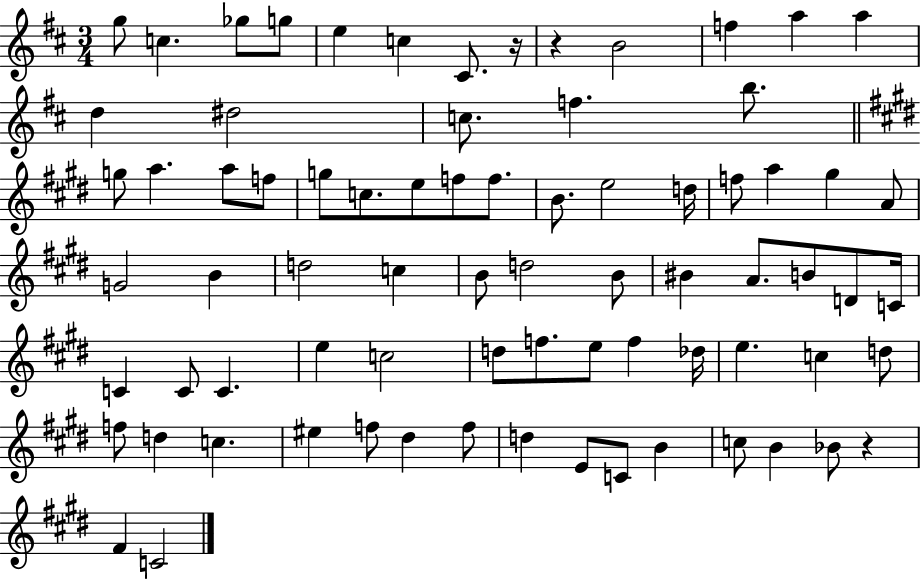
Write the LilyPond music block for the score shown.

{
  \clef treble
  \numericTimeSignature
  \time 3/4
  \key d \major
  g''8 c''4. ges''8 g''8 | e''4 c''4 cis'8. r16 | r4 b'2 | f''4 a''4 a''4 | \break d''4 dis''2 | c''8. f''4. b''8. | \bar "||" \break \key e \major g''8 a''4. a''8 f''8 | g''8 c''8. e''8 f''8 f''8. | b'8. e''2 d''16 | f''8 a''4 gis''4 a'8 | \break g'2 b'4 | d''2 c''4 | b'8 d''2 b'8 | bis'4 a'8. b'8 d'8 c'16 | \break c'4 c'8 c'4. | e''4 c''2 | d''8 f''8. e''8 f''4 des''16 | e''4. c''4 d''8 | \break f''8 d''4 c''4. | eis''4 f''8 dis''4 f''8 | d''4 e'8 c'8 b'4 | c''8 b'4 bes'8 r4 | \break fis'4 c'2 | \bar "|."
}